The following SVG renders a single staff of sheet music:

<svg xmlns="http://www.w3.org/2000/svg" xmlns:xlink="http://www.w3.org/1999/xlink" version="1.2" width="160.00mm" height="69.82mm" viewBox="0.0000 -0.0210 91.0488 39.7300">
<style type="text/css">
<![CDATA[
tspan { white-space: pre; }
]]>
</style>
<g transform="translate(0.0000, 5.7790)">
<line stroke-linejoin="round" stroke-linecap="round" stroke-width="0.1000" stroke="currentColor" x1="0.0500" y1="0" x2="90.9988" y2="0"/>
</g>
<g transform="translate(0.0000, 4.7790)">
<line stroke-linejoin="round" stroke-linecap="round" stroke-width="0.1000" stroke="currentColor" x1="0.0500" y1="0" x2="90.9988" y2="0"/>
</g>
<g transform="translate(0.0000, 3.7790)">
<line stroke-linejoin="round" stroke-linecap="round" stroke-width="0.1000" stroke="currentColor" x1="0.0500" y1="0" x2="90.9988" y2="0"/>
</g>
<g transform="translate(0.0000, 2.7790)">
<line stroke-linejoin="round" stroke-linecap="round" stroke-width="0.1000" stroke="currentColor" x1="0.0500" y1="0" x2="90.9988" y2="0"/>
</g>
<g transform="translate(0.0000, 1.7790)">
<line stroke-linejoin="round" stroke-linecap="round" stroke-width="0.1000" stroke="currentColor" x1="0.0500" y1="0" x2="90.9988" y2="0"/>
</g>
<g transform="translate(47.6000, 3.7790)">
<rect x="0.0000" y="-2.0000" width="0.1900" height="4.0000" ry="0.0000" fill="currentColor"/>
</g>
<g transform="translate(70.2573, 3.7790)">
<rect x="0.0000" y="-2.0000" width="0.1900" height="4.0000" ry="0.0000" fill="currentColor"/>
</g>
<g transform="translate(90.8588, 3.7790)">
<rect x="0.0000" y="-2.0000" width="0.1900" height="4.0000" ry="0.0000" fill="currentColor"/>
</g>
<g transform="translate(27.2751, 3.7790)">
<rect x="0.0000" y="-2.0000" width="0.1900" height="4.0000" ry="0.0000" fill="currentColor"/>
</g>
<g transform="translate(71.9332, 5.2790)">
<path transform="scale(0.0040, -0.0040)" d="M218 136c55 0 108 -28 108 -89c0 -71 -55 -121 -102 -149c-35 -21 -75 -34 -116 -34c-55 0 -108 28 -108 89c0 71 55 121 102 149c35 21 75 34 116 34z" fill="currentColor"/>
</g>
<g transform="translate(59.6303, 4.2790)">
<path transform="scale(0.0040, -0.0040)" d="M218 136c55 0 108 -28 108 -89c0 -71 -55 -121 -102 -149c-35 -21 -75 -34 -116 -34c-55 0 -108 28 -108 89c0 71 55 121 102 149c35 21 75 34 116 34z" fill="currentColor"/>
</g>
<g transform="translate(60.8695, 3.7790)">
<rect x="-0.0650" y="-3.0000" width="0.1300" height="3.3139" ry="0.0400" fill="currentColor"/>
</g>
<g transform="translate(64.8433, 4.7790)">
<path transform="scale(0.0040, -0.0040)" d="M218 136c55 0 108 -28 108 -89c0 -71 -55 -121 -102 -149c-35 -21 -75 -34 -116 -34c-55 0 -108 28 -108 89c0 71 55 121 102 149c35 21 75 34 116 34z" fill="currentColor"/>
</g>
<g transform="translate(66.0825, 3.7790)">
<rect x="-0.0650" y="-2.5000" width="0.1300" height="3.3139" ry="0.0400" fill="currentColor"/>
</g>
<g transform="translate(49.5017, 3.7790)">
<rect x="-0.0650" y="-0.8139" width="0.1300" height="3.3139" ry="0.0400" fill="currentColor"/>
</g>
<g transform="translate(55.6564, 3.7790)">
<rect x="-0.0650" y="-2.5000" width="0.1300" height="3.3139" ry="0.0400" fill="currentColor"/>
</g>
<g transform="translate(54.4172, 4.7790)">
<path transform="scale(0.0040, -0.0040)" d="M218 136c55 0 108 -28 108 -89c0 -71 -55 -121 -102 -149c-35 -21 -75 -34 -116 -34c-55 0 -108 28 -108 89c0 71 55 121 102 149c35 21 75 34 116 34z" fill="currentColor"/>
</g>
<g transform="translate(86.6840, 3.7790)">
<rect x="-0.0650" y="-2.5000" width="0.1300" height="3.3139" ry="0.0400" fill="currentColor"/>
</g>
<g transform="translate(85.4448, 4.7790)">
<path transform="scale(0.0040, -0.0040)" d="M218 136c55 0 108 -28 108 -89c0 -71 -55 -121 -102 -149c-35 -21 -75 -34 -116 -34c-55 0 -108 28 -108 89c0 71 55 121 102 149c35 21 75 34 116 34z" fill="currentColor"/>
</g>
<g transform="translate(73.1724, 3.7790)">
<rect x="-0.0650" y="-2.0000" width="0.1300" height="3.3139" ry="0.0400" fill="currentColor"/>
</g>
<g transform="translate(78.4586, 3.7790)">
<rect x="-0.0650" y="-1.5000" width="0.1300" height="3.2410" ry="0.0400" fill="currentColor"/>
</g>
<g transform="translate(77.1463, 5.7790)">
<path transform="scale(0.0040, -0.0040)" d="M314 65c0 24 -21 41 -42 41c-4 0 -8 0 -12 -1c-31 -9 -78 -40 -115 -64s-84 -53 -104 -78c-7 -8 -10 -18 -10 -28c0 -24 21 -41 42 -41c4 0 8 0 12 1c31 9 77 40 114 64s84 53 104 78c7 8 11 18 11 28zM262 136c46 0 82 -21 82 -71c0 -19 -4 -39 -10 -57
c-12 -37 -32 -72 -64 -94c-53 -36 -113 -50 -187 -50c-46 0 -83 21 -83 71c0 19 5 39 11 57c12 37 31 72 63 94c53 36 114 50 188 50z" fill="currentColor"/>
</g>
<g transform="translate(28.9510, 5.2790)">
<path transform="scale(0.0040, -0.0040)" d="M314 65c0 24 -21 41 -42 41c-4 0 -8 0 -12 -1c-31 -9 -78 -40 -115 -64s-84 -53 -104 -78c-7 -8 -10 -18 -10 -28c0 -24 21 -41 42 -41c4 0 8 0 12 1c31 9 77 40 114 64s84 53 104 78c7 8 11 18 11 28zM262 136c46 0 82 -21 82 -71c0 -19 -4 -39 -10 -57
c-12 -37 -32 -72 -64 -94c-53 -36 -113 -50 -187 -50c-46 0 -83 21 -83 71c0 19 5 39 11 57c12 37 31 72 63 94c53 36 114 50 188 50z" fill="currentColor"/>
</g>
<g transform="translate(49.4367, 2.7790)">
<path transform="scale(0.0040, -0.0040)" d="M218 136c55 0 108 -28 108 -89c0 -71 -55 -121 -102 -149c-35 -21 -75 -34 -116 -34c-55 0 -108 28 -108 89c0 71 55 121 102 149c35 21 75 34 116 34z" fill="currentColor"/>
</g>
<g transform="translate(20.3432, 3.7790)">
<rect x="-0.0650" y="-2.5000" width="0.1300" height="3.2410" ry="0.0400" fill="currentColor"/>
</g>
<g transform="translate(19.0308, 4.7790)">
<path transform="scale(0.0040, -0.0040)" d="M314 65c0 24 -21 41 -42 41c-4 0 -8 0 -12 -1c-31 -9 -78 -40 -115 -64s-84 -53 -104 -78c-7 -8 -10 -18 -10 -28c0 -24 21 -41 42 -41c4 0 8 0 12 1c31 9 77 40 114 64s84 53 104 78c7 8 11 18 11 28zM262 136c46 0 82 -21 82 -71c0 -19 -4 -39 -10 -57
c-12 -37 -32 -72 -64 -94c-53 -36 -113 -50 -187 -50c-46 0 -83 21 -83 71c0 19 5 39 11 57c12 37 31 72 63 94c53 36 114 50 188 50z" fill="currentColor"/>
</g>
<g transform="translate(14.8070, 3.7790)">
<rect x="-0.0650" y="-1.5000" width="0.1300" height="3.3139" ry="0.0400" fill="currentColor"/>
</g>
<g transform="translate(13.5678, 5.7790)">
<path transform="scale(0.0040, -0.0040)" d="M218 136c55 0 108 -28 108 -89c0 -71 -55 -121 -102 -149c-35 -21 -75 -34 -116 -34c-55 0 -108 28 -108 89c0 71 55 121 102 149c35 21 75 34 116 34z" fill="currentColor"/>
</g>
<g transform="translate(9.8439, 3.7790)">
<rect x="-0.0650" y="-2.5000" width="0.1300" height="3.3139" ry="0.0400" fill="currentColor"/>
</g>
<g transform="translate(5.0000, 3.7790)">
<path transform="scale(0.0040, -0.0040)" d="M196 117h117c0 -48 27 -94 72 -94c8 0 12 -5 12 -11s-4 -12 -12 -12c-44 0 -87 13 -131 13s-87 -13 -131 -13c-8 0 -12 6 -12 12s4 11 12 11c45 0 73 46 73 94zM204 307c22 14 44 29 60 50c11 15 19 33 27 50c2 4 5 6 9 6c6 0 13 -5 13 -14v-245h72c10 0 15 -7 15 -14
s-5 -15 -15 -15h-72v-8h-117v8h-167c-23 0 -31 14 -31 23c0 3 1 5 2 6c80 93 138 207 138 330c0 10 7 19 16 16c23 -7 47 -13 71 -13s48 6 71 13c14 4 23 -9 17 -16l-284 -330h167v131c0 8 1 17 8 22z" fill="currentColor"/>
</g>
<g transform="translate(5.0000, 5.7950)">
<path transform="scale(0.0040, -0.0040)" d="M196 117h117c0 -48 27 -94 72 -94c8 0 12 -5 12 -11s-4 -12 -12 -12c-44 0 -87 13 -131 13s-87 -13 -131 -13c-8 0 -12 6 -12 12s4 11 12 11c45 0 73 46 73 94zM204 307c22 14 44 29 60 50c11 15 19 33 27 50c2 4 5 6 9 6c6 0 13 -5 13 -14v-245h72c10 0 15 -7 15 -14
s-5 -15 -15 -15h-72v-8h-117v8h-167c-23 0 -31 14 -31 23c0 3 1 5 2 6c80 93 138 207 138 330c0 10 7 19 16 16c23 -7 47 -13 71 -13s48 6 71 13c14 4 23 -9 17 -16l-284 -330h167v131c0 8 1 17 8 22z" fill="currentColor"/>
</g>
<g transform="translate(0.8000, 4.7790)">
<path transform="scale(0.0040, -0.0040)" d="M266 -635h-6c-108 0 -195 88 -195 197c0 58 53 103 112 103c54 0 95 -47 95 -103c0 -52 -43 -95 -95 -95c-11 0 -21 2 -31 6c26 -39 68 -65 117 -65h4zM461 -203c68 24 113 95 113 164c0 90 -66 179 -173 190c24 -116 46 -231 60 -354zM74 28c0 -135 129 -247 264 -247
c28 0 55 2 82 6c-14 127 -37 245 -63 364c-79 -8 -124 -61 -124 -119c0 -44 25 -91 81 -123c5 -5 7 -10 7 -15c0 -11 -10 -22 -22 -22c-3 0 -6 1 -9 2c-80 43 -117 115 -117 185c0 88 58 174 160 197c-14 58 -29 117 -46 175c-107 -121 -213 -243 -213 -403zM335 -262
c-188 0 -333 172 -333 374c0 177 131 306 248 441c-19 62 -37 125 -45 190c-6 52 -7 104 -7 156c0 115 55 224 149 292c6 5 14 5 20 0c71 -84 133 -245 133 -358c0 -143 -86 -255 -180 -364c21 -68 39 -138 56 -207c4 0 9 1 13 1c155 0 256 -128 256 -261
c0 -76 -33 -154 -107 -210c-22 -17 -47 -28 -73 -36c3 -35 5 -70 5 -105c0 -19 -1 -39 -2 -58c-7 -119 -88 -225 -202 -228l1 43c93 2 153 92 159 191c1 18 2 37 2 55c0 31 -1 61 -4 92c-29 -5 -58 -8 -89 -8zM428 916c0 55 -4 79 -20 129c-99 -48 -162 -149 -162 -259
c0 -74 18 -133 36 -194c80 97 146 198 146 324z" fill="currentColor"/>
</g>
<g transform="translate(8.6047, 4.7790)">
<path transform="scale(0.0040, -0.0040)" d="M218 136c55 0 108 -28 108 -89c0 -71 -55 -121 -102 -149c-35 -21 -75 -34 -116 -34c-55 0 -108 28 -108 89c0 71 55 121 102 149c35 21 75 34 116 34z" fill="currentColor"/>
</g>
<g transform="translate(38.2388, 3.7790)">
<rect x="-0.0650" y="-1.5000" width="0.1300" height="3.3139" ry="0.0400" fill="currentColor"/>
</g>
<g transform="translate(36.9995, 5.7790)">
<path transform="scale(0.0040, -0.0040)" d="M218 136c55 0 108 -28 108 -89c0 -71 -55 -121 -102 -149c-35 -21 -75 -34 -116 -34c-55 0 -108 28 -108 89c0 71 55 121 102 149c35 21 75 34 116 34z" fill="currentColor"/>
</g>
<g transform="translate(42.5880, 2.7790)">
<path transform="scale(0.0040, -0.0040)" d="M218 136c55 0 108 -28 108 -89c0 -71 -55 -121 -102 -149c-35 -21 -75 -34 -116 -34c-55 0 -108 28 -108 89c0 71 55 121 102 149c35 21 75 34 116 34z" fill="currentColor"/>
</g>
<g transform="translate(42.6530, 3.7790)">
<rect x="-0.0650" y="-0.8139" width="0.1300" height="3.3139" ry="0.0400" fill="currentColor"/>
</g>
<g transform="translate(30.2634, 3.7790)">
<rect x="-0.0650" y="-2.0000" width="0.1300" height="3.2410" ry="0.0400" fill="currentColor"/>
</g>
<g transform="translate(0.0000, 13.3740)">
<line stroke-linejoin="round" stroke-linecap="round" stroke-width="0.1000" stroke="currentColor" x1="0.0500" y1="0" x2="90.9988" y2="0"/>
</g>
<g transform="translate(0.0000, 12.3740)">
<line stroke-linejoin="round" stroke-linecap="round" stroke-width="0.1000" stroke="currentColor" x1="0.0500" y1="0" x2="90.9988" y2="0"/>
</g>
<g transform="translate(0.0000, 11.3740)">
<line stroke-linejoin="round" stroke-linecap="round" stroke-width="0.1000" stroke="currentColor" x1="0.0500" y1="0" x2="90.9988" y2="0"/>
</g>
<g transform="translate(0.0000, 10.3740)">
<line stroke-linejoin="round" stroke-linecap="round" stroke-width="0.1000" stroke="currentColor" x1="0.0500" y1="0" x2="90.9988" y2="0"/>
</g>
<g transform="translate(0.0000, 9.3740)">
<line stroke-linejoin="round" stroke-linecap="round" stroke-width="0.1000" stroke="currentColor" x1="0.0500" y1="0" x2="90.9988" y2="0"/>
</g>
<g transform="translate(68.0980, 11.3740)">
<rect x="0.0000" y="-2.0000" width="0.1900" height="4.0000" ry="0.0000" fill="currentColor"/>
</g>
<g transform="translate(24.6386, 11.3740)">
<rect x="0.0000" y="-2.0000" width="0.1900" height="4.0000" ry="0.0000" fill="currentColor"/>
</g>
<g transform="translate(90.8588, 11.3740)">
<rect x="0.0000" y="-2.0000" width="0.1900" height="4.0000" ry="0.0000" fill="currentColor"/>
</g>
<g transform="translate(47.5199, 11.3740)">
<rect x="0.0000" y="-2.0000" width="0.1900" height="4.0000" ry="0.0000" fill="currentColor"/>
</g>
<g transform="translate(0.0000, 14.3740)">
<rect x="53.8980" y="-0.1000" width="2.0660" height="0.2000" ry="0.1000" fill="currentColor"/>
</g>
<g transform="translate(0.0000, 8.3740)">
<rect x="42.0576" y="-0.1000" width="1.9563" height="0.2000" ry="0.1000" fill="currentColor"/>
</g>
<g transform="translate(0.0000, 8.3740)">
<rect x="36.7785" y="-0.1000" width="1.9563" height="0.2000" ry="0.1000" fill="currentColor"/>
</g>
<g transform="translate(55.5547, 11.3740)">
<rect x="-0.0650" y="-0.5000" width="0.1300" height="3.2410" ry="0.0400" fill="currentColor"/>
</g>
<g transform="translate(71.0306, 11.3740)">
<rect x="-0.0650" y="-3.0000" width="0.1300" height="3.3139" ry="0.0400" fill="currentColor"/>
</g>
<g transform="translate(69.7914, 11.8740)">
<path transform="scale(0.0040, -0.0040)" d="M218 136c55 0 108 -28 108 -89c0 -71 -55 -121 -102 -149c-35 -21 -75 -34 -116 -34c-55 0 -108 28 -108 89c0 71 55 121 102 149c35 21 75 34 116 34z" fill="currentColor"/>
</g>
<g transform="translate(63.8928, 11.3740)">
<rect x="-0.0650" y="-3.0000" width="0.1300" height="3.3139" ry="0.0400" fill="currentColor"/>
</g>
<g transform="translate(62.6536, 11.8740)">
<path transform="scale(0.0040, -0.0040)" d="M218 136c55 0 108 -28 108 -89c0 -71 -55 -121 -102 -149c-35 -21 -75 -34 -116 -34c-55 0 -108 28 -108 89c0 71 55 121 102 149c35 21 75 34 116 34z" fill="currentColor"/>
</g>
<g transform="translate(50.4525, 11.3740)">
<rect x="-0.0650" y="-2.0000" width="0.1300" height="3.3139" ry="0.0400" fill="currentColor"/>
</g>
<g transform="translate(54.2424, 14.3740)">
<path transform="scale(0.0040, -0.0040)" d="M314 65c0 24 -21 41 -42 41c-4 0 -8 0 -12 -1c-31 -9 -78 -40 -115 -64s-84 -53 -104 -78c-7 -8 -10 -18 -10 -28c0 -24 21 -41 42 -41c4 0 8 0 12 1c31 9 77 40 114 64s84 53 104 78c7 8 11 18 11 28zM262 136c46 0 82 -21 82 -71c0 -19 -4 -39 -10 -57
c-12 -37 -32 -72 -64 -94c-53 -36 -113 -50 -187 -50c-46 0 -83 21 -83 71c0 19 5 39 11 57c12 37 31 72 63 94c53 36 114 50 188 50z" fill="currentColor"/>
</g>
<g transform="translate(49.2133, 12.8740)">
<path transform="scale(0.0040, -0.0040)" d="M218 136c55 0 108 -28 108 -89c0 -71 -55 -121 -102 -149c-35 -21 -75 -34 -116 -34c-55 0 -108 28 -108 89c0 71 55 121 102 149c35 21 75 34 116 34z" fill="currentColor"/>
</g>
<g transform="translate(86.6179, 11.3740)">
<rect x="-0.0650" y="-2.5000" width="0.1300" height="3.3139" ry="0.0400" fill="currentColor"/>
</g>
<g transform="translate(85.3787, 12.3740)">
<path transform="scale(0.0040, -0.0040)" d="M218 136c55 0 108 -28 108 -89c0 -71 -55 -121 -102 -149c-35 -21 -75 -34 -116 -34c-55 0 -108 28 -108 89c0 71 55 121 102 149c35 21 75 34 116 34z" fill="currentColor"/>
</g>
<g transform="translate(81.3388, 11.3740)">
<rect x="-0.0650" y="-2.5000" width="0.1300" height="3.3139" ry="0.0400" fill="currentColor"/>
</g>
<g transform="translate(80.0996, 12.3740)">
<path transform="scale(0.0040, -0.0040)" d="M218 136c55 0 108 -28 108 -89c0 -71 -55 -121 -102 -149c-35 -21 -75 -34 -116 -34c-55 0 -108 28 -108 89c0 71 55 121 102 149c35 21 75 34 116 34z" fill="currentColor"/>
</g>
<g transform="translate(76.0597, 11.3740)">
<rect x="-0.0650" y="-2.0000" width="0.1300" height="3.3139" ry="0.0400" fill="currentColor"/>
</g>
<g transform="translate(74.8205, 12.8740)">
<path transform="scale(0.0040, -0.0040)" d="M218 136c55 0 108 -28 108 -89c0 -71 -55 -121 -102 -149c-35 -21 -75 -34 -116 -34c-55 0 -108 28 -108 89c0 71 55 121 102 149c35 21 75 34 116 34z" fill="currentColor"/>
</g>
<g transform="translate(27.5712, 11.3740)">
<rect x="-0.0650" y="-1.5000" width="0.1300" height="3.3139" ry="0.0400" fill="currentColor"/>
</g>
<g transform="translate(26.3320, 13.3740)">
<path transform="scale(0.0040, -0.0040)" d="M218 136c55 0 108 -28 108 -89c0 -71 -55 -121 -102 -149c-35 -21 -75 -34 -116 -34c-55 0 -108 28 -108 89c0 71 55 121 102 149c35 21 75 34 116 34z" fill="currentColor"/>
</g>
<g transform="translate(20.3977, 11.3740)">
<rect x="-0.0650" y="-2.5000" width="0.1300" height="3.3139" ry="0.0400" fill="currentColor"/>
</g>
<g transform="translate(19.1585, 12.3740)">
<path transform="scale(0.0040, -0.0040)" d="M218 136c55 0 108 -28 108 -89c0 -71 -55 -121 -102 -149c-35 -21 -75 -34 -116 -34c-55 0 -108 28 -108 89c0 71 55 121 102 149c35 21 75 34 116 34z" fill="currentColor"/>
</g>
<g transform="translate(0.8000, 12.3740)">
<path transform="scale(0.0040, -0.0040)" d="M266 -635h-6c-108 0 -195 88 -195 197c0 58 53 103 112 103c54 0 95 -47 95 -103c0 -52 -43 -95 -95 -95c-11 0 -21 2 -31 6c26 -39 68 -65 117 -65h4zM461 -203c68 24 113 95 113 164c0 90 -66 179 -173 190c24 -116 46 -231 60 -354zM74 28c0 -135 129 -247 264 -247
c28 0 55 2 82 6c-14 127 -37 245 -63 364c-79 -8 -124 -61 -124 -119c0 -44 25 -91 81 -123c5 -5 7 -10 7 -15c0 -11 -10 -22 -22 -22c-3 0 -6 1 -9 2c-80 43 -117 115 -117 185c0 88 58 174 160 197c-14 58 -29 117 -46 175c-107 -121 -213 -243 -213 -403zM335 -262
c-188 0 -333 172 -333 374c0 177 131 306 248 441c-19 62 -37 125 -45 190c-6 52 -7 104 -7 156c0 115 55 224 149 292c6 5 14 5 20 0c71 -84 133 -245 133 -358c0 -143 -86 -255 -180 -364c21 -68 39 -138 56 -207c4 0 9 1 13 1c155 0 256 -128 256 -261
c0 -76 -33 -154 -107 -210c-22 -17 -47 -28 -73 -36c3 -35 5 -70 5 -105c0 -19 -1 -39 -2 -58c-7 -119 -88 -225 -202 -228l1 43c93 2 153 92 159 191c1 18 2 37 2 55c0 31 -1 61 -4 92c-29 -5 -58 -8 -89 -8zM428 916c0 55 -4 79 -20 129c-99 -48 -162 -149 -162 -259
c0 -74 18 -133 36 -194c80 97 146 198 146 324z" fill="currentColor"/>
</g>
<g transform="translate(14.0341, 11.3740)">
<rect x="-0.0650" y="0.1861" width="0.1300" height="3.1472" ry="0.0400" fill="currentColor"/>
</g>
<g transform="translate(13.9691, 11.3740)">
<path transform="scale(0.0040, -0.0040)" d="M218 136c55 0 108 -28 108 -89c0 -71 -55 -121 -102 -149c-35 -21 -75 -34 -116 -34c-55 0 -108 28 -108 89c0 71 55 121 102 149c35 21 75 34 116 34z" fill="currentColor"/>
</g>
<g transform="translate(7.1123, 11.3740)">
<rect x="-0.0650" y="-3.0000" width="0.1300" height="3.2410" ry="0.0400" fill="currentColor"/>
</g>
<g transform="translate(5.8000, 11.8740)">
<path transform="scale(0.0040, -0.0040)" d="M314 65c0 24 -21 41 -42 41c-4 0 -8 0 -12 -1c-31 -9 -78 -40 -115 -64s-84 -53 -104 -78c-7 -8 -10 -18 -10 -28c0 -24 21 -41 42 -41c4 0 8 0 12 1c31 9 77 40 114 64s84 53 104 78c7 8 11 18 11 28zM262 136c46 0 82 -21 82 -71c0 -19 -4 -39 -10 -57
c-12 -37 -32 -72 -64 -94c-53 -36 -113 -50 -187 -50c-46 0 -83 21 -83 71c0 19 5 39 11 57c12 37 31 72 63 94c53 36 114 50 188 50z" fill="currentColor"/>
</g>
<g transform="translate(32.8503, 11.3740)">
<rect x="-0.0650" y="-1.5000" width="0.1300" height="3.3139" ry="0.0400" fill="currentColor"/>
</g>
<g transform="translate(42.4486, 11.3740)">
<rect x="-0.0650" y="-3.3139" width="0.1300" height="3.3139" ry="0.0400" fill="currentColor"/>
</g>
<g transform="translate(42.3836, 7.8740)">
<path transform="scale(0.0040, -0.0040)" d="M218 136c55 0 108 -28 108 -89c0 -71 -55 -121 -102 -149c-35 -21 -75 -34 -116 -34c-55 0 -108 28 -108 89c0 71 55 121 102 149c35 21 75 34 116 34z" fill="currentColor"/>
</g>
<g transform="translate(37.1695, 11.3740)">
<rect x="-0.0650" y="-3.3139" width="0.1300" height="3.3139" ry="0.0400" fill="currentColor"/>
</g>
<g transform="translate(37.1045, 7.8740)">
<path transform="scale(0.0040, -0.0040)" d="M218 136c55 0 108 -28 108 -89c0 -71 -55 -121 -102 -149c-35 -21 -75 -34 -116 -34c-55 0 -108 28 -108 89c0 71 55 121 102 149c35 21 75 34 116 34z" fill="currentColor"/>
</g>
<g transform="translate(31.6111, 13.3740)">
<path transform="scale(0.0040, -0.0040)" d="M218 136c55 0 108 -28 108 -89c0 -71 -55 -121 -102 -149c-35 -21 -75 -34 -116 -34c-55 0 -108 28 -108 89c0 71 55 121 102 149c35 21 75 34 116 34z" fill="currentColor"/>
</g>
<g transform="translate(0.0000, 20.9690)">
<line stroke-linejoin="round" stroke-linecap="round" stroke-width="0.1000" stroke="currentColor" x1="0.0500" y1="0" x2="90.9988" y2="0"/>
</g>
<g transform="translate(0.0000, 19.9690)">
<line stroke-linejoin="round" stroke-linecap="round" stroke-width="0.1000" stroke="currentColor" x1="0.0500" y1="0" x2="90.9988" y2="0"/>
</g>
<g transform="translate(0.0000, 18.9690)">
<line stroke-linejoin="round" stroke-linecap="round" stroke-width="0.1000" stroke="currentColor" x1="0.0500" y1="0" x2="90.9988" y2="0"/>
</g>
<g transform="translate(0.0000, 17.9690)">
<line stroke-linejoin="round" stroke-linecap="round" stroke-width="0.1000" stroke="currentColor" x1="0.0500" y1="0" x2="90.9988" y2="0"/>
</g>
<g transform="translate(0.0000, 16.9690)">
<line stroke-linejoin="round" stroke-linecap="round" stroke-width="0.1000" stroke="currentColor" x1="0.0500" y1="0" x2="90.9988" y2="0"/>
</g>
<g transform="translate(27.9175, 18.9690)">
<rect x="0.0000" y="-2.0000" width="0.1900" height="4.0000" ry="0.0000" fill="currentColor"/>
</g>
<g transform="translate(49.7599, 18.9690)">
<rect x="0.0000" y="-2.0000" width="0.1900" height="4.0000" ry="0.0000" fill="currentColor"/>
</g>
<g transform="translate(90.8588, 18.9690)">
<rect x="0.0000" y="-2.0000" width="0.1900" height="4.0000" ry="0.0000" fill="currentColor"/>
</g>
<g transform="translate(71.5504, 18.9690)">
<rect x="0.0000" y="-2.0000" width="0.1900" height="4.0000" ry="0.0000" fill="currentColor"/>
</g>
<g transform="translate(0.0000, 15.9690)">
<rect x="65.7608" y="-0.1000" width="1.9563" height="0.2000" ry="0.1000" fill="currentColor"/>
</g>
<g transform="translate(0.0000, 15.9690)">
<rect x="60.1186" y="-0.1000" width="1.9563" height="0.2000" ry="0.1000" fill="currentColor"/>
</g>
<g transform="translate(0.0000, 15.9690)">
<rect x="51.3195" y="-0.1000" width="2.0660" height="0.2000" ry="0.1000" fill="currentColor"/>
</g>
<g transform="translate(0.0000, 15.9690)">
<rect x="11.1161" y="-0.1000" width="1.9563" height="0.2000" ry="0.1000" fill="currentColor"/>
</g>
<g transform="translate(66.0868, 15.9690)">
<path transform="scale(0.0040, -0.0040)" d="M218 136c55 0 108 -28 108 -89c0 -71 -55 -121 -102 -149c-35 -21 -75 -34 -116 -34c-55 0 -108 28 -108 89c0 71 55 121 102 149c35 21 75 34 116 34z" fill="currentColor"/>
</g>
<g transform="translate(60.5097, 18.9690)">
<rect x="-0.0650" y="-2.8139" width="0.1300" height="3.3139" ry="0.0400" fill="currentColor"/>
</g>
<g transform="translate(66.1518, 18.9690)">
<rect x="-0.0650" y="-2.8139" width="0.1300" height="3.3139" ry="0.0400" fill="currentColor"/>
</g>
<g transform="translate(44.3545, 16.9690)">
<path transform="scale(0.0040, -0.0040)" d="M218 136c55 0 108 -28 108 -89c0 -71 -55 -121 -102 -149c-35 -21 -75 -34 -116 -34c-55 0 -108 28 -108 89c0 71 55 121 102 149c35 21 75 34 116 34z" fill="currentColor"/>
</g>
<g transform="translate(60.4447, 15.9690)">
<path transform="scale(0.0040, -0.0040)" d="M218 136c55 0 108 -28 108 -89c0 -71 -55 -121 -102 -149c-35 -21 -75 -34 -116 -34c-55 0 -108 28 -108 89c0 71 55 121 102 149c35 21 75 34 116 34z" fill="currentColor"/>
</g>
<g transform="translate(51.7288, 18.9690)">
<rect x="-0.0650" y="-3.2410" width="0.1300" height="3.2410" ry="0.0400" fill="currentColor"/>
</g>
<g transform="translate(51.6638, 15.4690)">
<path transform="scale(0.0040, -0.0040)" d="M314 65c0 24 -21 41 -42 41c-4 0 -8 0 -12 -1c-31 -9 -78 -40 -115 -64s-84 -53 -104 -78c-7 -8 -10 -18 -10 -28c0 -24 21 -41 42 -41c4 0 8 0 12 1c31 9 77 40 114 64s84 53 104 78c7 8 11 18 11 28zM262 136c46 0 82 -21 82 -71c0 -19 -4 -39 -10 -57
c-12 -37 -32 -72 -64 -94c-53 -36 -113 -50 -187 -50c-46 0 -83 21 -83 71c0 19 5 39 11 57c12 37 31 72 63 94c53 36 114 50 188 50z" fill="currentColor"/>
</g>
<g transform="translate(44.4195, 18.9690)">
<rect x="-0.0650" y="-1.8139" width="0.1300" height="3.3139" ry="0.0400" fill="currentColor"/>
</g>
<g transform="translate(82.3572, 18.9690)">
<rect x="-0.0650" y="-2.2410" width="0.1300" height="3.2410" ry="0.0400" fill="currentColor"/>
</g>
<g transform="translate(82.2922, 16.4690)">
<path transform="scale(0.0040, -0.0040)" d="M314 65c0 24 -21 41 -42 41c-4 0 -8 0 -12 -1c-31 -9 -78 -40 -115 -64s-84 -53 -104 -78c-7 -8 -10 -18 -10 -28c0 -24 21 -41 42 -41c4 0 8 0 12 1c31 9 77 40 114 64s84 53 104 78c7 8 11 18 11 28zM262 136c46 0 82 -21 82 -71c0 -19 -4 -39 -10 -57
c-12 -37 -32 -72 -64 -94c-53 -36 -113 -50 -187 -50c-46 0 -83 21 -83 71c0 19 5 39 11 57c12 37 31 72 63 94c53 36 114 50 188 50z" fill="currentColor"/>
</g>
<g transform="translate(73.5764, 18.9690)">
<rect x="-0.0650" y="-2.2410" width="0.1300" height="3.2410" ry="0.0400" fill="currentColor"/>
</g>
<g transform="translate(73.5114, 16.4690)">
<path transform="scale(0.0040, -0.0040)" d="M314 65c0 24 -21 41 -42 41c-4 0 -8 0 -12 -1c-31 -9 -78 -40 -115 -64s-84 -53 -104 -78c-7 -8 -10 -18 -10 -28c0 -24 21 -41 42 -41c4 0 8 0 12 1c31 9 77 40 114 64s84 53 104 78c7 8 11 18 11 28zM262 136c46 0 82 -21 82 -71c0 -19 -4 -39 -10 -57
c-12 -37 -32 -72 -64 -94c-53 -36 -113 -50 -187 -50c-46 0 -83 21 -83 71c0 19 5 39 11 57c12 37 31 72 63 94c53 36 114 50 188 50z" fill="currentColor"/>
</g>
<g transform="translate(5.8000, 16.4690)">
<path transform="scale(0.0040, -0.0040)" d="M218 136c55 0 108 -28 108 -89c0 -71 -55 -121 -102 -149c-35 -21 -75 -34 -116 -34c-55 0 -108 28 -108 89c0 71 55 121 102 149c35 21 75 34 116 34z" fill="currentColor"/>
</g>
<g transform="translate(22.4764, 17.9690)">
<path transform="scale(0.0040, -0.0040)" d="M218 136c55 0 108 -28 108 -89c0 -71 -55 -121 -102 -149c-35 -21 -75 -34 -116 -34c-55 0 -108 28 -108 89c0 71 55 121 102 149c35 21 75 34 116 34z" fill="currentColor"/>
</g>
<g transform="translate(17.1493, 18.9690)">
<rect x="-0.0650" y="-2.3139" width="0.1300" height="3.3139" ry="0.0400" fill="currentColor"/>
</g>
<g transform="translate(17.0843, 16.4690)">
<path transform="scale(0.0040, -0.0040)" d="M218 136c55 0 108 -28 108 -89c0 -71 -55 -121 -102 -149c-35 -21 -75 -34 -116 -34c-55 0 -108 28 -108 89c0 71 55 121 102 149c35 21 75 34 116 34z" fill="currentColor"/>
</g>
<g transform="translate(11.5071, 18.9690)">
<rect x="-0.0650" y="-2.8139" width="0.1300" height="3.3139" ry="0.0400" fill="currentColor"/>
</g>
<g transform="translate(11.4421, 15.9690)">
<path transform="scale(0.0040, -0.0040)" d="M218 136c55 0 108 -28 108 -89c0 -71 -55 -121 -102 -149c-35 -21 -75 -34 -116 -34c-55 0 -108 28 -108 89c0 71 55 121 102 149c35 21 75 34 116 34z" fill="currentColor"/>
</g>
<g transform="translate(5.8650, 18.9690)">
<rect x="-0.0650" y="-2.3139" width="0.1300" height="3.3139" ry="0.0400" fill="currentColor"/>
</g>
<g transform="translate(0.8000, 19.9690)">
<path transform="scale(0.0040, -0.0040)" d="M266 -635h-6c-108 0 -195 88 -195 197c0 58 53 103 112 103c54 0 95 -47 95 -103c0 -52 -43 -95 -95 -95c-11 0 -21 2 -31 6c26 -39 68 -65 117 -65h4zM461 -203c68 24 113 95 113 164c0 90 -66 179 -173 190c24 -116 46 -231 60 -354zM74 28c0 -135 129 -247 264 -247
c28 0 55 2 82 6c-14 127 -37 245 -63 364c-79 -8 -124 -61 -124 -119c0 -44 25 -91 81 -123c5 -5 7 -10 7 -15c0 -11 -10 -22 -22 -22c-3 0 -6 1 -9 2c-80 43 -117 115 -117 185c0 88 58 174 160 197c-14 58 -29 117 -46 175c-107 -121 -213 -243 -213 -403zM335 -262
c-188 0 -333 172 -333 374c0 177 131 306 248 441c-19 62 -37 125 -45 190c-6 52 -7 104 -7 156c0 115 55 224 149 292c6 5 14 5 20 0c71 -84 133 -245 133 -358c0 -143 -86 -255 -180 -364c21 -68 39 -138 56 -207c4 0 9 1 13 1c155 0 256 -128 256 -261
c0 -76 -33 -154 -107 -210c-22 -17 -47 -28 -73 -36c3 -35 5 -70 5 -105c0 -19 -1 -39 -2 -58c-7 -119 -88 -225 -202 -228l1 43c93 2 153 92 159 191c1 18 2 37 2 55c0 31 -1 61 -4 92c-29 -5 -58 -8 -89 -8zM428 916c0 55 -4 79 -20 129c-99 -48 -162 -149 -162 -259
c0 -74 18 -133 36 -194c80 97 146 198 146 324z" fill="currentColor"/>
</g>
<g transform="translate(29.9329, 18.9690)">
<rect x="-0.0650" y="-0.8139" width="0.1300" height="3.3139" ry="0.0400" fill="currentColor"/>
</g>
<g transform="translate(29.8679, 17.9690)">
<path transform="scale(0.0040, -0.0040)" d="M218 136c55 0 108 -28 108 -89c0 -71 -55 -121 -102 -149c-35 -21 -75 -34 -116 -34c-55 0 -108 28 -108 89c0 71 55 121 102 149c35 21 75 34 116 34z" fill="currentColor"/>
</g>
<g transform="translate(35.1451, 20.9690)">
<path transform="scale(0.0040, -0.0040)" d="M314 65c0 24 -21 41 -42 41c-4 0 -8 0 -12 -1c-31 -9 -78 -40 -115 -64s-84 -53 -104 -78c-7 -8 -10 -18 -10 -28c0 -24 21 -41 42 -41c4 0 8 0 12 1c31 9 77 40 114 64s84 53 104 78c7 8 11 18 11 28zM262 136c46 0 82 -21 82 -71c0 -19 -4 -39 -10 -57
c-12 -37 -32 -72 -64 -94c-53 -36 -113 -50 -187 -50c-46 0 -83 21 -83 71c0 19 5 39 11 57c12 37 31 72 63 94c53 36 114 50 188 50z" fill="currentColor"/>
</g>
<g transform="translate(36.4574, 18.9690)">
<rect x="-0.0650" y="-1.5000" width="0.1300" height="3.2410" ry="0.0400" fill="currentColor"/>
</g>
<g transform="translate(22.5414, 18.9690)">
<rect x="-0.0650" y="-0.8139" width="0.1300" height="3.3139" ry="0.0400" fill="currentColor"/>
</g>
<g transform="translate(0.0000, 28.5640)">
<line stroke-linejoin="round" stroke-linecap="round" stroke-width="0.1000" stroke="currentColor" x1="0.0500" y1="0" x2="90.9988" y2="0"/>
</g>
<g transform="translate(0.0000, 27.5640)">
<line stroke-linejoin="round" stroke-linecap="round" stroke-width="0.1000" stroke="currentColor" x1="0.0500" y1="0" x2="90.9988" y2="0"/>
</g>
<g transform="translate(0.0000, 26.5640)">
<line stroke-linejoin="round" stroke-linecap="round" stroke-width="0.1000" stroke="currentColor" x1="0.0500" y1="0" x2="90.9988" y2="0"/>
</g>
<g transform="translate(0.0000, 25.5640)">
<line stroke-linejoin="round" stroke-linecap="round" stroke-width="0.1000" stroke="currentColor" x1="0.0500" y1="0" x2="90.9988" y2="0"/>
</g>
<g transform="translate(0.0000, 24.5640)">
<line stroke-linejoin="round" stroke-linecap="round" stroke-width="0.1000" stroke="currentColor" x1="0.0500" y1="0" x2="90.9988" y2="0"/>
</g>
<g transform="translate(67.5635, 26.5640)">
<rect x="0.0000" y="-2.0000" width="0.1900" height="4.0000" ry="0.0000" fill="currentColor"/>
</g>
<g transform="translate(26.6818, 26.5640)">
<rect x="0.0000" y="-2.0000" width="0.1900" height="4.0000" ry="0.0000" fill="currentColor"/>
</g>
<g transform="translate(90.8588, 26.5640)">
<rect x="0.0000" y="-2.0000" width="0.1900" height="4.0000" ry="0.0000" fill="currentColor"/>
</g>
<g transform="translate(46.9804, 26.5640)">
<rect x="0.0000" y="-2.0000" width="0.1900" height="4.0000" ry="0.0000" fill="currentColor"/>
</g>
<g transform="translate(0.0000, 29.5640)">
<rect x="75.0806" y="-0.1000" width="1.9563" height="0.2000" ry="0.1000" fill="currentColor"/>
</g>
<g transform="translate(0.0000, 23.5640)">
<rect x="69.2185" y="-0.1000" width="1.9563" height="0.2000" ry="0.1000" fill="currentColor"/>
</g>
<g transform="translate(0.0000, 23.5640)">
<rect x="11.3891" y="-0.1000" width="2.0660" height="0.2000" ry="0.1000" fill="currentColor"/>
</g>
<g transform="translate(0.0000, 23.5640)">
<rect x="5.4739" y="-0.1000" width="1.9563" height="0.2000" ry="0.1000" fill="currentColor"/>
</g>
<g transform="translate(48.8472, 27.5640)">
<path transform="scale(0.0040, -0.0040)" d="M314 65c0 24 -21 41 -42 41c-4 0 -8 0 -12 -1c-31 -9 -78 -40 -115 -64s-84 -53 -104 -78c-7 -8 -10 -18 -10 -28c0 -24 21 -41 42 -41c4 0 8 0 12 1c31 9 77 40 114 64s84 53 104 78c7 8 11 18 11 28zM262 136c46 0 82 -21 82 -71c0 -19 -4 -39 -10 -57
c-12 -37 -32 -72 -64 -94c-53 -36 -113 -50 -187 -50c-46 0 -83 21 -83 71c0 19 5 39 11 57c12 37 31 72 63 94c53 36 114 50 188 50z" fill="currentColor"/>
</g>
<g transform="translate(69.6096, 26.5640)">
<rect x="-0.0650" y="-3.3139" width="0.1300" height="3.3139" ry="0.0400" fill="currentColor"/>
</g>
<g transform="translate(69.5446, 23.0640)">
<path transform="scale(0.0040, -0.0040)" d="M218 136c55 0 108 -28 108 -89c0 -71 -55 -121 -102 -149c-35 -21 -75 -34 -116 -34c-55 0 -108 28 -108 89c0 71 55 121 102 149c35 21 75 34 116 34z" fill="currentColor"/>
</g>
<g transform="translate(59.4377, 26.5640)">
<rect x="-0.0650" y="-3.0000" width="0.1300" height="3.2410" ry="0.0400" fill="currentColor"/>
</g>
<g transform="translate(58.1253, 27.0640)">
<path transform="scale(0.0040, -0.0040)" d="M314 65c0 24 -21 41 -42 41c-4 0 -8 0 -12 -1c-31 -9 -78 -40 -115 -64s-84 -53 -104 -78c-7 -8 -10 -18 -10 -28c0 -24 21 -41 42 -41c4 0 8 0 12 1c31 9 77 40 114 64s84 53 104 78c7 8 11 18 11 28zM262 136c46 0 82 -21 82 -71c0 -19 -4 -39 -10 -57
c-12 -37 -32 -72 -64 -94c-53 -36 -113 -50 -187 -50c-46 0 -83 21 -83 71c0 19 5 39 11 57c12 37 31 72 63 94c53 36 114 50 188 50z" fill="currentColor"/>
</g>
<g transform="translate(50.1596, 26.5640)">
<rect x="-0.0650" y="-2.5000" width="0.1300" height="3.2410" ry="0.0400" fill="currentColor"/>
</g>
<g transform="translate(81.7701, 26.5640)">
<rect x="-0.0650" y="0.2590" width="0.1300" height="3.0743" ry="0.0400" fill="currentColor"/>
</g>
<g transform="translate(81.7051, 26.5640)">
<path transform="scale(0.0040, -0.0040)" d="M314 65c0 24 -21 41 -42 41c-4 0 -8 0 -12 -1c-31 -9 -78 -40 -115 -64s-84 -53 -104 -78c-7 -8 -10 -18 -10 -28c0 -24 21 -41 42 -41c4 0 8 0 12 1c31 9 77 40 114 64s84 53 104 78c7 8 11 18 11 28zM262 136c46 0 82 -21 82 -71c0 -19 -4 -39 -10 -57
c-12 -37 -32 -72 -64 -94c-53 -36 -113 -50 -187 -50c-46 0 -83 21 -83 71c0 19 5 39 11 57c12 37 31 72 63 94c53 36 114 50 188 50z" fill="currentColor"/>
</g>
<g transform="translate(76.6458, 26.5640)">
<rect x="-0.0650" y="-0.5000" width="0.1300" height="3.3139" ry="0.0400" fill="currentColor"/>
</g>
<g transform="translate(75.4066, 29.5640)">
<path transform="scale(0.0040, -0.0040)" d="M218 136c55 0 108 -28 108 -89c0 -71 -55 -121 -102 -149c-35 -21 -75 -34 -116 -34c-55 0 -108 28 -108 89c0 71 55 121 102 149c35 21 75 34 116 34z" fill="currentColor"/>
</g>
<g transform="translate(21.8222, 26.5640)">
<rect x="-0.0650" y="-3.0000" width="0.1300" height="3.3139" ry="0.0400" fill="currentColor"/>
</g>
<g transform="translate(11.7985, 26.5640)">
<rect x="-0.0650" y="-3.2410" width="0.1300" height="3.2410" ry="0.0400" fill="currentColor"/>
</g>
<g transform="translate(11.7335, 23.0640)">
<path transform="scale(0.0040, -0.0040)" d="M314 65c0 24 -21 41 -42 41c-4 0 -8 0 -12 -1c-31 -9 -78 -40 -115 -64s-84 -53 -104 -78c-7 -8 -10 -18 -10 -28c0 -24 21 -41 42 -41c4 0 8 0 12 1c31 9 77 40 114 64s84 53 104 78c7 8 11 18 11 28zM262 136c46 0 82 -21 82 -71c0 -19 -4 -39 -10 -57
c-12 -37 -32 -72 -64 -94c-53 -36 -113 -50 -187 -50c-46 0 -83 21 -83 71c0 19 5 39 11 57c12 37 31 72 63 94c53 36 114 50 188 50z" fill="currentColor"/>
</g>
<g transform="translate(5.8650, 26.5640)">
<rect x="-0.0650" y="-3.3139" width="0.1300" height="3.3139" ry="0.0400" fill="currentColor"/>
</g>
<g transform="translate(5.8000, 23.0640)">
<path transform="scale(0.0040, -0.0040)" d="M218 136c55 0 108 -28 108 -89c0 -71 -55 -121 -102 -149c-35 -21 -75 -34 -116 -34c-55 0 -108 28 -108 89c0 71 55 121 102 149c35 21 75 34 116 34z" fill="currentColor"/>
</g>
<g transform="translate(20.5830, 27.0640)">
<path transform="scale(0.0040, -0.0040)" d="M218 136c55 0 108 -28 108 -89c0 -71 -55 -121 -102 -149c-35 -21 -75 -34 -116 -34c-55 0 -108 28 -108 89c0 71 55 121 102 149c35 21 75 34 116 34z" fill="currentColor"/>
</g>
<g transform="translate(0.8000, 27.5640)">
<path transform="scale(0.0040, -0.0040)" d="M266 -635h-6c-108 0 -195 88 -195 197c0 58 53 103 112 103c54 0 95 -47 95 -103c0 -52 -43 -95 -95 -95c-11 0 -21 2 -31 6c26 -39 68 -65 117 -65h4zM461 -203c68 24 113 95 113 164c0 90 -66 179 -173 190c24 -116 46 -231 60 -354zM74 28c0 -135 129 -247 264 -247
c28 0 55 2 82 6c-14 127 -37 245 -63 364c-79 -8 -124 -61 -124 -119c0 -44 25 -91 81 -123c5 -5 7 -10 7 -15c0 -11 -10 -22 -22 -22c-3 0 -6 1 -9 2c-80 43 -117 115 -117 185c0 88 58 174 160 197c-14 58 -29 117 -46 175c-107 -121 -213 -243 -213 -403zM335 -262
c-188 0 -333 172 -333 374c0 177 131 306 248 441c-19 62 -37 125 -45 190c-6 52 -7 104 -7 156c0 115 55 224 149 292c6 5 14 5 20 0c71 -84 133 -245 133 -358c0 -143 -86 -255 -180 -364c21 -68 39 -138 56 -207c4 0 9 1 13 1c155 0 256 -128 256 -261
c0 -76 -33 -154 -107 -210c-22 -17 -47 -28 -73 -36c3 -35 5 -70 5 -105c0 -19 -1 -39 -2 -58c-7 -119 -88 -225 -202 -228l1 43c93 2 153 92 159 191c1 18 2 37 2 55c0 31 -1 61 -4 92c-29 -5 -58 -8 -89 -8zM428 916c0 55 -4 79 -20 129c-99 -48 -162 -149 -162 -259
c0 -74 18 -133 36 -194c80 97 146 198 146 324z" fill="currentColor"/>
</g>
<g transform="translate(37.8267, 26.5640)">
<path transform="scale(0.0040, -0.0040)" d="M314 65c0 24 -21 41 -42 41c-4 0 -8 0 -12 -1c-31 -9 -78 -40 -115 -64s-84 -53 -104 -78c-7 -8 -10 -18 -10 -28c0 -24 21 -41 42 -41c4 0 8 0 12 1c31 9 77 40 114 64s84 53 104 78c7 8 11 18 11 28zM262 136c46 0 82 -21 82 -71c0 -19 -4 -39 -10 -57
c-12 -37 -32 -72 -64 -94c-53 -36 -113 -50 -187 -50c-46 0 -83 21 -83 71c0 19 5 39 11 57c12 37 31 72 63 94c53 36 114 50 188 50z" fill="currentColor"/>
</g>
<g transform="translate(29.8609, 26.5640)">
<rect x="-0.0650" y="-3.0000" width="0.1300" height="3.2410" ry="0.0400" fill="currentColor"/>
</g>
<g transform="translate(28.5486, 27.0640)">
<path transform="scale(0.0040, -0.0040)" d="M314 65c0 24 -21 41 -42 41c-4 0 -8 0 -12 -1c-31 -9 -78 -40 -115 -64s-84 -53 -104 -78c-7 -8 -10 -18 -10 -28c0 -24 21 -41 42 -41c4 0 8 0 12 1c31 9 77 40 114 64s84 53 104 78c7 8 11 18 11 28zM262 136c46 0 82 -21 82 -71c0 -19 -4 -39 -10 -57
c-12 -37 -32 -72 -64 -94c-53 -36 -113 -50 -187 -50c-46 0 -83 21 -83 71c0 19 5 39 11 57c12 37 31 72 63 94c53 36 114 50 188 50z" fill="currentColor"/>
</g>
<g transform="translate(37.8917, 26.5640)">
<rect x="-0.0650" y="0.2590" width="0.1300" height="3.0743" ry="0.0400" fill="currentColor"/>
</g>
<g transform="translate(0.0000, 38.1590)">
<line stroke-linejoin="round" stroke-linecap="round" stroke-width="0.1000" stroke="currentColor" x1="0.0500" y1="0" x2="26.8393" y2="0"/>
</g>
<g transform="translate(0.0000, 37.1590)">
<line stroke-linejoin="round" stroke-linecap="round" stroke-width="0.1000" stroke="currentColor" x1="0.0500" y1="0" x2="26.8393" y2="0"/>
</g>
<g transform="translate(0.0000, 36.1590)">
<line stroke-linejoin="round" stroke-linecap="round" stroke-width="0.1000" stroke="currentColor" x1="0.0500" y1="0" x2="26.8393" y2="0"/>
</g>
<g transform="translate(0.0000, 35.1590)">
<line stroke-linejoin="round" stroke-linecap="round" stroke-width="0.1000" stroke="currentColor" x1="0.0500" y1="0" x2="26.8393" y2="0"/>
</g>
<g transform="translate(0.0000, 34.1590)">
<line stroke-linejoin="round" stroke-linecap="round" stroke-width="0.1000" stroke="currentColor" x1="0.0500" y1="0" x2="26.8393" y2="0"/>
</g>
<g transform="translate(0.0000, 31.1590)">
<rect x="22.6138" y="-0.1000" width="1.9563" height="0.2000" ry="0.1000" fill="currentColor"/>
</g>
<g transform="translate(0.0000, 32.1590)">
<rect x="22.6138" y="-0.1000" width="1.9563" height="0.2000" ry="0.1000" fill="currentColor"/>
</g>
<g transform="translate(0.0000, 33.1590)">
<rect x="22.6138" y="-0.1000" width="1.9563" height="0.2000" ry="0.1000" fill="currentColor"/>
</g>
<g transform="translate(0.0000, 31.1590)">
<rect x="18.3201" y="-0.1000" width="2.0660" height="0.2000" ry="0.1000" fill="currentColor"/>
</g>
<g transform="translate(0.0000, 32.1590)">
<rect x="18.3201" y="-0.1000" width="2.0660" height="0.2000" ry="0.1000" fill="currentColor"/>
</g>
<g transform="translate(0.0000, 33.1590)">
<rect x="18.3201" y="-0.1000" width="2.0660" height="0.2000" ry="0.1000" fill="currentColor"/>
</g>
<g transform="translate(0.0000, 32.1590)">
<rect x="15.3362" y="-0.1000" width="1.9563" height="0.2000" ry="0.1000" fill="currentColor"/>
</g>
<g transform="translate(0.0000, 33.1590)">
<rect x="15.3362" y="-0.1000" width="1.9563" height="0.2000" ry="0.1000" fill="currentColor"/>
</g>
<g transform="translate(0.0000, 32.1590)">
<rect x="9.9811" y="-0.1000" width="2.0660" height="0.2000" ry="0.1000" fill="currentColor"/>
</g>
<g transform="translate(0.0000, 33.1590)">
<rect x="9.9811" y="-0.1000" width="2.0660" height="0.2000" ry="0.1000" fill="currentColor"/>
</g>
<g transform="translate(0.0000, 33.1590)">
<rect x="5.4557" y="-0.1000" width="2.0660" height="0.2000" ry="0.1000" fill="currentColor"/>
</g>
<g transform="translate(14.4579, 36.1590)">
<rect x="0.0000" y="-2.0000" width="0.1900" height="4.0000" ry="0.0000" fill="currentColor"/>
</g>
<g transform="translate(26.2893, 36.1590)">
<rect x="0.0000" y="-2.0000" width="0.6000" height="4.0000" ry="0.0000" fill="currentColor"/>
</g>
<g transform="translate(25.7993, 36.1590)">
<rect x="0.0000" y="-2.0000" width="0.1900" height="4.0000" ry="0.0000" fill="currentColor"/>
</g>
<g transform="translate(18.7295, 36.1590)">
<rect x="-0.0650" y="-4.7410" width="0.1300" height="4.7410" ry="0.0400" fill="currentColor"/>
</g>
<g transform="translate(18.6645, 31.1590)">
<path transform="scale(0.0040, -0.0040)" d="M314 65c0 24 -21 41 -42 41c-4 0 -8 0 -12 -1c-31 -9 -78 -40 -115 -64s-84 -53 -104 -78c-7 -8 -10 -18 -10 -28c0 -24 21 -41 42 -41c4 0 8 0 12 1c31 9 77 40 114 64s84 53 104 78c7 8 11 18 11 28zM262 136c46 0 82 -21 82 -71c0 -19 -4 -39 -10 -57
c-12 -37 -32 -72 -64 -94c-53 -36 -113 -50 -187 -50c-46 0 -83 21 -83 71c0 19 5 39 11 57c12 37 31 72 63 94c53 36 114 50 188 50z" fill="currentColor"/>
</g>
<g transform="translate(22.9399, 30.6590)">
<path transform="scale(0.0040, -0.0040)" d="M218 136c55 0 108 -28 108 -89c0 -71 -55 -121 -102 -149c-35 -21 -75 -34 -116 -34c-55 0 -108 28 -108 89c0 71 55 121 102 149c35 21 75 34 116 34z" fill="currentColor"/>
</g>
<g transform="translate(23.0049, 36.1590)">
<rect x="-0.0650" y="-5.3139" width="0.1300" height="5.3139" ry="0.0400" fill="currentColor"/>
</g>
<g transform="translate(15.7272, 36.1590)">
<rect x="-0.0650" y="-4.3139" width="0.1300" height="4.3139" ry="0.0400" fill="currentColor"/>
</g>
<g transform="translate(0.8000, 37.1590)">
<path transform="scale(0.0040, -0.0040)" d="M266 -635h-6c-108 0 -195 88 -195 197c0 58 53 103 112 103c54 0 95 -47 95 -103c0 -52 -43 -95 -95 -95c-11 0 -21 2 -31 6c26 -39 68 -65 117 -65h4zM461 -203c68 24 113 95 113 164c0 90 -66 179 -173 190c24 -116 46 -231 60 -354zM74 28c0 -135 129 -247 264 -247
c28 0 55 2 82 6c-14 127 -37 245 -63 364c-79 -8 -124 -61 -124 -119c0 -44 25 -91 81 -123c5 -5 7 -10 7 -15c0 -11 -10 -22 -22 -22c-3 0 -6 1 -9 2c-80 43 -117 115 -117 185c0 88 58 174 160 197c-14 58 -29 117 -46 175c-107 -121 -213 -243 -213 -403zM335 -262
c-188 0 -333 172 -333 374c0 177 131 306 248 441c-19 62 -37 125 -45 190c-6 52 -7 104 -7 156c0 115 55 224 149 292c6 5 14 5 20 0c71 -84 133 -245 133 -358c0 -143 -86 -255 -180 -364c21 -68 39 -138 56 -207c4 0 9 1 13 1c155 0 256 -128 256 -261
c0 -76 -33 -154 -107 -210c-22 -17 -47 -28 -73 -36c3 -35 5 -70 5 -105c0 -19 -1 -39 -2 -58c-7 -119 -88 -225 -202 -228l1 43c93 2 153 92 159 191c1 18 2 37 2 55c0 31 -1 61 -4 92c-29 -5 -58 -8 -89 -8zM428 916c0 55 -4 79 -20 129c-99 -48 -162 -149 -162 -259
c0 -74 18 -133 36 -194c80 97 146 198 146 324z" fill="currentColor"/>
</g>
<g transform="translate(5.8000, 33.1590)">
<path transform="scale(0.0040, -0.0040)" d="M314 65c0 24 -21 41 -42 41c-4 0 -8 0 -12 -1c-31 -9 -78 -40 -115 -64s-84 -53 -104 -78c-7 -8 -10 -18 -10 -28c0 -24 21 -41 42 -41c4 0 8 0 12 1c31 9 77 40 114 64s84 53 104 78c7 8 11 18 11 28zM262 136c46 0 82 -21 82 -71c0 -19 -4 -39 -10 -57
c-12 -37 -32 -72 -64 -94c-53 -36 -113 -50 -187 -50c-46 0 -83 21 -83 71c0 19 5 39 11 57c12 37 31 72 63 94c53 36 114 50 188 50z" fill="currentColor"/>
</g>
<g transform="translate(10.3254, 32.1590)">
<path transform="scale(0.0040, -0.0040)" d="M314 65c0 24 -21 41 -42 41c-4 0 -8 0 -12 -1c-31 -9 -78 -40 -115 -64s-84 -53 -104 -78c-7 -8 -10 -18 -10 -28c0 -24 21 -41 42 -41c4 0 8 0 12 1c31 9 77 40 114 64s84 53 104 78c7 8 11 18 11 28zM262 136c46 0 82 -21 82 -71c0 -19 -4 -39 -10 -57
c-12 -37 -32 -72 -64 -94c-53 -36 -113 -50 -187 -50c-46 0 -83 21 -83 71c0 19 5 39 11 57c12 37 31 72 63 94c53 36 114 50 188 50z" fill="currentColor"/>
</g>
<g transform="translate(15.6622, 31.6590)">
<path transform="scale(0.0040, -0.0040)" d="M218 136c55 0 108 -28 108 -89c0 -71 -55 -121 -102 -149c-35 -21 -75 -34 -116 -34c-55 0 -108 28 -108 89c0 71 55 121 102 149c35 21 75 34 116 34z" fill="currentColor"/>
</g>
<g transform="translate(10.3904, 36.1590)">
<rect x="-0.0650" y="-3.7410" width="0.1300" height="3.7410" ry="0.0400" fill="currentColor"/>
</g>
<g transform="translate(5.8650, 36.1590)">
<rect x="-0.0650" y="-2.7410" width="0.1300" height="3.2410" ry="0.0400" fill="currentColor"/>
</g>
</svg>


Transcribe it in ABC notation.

X:1
T:
M:4/4
L:1/8
K:C
G2 E2 G4 | F4 E2 d2 | d2 G2 A2 G2 | F2 E4 G2 |
A4 B2 G2 | E2 E2 b2 b2 | F2 C4 A2 | A2 F2 G2 G2 |
g2 a2 g2 d2 | d2 E4 f2 | b4 a2 a2 | g4 g4 |
b2 b4 A2 | A4 B4 | G4 A4 | b2 C2 B4 |
a4 c'4 | d'2 e'4 f'2 |]